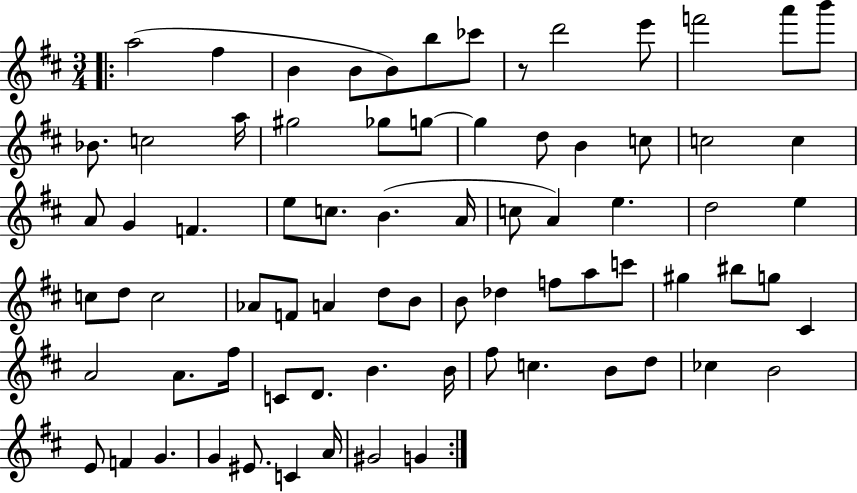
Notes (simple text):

A5/h F#5/q B4/q B4/e B4/e B5/e Cb6/e R/e D6/h E6/e F6/h A6/e B6/e Bb4/e. C5/h A5/s G#5/h Gb5/e G5/e G5/q D5/e B4/q C5/e C5/h C5/q A4/e G4/q F4/q. E5/e C5/e. B4/q. A4/s C5/e A4/q E5/q. D5/h E5/q C5/e D5/e C5/h Ab4/e F4/e A4/q D5/e B4/e B4/e Db5/q F5/e A5/e C6/e G#5/q B#5/e G5/e C#4/q A4/h A4/e. F#5/s C4/e D4/e. B4/q. B4/s F#5/e C5/q. B4/e D5/e Cb5/q B4/h E4/e F4/q G4/q. G4/q E#4/e. C4/q A4/s G#4/h G4/q